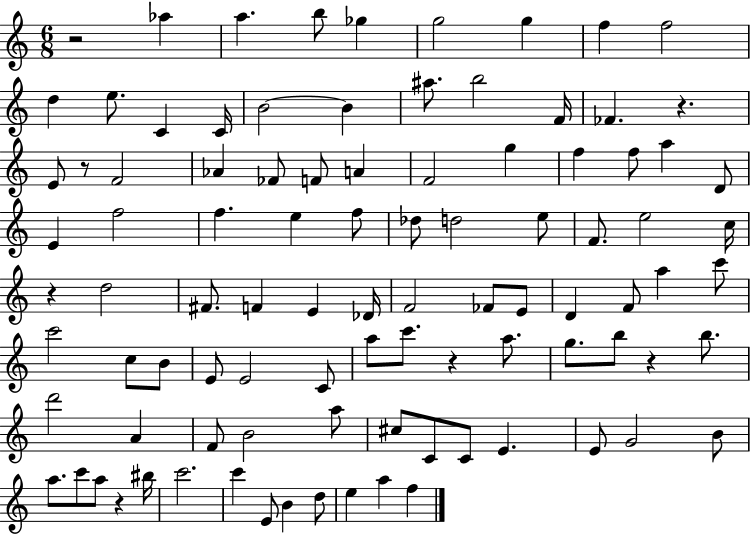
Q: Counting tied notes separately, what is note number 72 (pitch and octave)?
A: C4